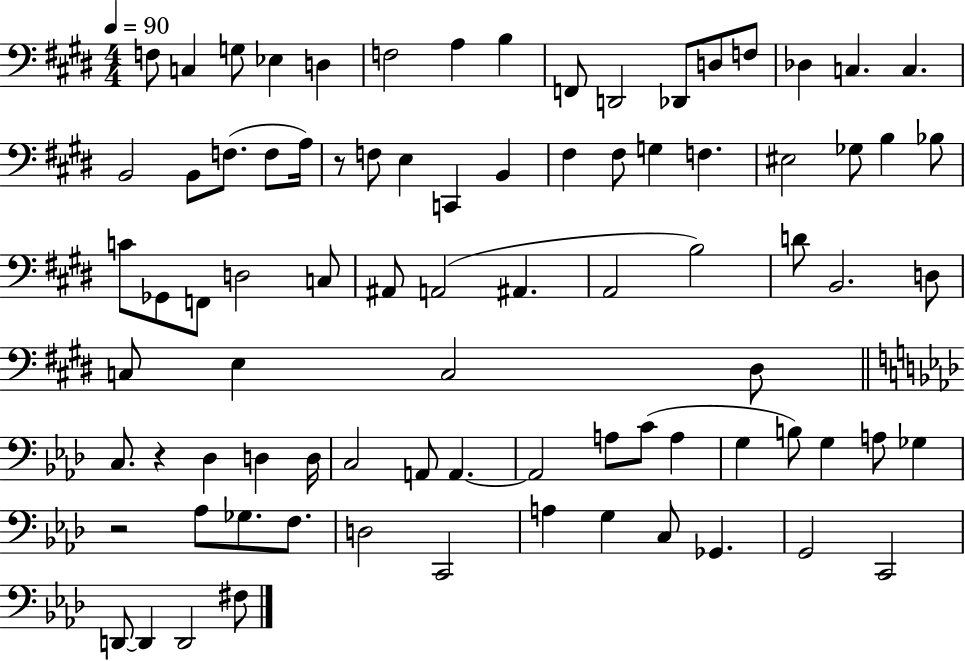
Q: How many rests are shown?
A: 3